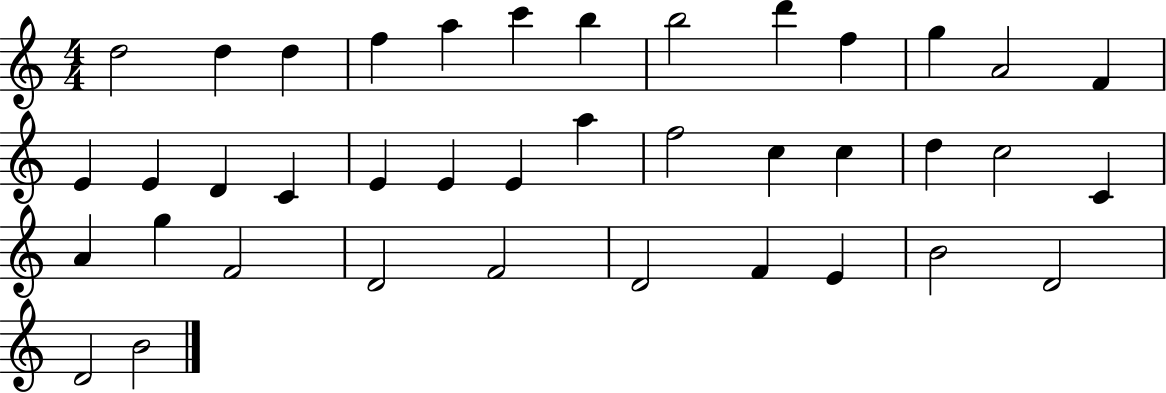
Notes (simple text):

D5/h D5/q D5/q F5/q A5/q C6/q B5/q B5/h D6/q F5/q G5/q A4/h F4/q E4/q E4/q D4/q C4/q E4/q E4/q E4/q A5/q F5/h C5/q C5/q D5/q C5/h C4/q A4/q G5/q F4/h D4/h F4/h D4/h F4/q E4/q B4/h D4/h D4/h B4/h